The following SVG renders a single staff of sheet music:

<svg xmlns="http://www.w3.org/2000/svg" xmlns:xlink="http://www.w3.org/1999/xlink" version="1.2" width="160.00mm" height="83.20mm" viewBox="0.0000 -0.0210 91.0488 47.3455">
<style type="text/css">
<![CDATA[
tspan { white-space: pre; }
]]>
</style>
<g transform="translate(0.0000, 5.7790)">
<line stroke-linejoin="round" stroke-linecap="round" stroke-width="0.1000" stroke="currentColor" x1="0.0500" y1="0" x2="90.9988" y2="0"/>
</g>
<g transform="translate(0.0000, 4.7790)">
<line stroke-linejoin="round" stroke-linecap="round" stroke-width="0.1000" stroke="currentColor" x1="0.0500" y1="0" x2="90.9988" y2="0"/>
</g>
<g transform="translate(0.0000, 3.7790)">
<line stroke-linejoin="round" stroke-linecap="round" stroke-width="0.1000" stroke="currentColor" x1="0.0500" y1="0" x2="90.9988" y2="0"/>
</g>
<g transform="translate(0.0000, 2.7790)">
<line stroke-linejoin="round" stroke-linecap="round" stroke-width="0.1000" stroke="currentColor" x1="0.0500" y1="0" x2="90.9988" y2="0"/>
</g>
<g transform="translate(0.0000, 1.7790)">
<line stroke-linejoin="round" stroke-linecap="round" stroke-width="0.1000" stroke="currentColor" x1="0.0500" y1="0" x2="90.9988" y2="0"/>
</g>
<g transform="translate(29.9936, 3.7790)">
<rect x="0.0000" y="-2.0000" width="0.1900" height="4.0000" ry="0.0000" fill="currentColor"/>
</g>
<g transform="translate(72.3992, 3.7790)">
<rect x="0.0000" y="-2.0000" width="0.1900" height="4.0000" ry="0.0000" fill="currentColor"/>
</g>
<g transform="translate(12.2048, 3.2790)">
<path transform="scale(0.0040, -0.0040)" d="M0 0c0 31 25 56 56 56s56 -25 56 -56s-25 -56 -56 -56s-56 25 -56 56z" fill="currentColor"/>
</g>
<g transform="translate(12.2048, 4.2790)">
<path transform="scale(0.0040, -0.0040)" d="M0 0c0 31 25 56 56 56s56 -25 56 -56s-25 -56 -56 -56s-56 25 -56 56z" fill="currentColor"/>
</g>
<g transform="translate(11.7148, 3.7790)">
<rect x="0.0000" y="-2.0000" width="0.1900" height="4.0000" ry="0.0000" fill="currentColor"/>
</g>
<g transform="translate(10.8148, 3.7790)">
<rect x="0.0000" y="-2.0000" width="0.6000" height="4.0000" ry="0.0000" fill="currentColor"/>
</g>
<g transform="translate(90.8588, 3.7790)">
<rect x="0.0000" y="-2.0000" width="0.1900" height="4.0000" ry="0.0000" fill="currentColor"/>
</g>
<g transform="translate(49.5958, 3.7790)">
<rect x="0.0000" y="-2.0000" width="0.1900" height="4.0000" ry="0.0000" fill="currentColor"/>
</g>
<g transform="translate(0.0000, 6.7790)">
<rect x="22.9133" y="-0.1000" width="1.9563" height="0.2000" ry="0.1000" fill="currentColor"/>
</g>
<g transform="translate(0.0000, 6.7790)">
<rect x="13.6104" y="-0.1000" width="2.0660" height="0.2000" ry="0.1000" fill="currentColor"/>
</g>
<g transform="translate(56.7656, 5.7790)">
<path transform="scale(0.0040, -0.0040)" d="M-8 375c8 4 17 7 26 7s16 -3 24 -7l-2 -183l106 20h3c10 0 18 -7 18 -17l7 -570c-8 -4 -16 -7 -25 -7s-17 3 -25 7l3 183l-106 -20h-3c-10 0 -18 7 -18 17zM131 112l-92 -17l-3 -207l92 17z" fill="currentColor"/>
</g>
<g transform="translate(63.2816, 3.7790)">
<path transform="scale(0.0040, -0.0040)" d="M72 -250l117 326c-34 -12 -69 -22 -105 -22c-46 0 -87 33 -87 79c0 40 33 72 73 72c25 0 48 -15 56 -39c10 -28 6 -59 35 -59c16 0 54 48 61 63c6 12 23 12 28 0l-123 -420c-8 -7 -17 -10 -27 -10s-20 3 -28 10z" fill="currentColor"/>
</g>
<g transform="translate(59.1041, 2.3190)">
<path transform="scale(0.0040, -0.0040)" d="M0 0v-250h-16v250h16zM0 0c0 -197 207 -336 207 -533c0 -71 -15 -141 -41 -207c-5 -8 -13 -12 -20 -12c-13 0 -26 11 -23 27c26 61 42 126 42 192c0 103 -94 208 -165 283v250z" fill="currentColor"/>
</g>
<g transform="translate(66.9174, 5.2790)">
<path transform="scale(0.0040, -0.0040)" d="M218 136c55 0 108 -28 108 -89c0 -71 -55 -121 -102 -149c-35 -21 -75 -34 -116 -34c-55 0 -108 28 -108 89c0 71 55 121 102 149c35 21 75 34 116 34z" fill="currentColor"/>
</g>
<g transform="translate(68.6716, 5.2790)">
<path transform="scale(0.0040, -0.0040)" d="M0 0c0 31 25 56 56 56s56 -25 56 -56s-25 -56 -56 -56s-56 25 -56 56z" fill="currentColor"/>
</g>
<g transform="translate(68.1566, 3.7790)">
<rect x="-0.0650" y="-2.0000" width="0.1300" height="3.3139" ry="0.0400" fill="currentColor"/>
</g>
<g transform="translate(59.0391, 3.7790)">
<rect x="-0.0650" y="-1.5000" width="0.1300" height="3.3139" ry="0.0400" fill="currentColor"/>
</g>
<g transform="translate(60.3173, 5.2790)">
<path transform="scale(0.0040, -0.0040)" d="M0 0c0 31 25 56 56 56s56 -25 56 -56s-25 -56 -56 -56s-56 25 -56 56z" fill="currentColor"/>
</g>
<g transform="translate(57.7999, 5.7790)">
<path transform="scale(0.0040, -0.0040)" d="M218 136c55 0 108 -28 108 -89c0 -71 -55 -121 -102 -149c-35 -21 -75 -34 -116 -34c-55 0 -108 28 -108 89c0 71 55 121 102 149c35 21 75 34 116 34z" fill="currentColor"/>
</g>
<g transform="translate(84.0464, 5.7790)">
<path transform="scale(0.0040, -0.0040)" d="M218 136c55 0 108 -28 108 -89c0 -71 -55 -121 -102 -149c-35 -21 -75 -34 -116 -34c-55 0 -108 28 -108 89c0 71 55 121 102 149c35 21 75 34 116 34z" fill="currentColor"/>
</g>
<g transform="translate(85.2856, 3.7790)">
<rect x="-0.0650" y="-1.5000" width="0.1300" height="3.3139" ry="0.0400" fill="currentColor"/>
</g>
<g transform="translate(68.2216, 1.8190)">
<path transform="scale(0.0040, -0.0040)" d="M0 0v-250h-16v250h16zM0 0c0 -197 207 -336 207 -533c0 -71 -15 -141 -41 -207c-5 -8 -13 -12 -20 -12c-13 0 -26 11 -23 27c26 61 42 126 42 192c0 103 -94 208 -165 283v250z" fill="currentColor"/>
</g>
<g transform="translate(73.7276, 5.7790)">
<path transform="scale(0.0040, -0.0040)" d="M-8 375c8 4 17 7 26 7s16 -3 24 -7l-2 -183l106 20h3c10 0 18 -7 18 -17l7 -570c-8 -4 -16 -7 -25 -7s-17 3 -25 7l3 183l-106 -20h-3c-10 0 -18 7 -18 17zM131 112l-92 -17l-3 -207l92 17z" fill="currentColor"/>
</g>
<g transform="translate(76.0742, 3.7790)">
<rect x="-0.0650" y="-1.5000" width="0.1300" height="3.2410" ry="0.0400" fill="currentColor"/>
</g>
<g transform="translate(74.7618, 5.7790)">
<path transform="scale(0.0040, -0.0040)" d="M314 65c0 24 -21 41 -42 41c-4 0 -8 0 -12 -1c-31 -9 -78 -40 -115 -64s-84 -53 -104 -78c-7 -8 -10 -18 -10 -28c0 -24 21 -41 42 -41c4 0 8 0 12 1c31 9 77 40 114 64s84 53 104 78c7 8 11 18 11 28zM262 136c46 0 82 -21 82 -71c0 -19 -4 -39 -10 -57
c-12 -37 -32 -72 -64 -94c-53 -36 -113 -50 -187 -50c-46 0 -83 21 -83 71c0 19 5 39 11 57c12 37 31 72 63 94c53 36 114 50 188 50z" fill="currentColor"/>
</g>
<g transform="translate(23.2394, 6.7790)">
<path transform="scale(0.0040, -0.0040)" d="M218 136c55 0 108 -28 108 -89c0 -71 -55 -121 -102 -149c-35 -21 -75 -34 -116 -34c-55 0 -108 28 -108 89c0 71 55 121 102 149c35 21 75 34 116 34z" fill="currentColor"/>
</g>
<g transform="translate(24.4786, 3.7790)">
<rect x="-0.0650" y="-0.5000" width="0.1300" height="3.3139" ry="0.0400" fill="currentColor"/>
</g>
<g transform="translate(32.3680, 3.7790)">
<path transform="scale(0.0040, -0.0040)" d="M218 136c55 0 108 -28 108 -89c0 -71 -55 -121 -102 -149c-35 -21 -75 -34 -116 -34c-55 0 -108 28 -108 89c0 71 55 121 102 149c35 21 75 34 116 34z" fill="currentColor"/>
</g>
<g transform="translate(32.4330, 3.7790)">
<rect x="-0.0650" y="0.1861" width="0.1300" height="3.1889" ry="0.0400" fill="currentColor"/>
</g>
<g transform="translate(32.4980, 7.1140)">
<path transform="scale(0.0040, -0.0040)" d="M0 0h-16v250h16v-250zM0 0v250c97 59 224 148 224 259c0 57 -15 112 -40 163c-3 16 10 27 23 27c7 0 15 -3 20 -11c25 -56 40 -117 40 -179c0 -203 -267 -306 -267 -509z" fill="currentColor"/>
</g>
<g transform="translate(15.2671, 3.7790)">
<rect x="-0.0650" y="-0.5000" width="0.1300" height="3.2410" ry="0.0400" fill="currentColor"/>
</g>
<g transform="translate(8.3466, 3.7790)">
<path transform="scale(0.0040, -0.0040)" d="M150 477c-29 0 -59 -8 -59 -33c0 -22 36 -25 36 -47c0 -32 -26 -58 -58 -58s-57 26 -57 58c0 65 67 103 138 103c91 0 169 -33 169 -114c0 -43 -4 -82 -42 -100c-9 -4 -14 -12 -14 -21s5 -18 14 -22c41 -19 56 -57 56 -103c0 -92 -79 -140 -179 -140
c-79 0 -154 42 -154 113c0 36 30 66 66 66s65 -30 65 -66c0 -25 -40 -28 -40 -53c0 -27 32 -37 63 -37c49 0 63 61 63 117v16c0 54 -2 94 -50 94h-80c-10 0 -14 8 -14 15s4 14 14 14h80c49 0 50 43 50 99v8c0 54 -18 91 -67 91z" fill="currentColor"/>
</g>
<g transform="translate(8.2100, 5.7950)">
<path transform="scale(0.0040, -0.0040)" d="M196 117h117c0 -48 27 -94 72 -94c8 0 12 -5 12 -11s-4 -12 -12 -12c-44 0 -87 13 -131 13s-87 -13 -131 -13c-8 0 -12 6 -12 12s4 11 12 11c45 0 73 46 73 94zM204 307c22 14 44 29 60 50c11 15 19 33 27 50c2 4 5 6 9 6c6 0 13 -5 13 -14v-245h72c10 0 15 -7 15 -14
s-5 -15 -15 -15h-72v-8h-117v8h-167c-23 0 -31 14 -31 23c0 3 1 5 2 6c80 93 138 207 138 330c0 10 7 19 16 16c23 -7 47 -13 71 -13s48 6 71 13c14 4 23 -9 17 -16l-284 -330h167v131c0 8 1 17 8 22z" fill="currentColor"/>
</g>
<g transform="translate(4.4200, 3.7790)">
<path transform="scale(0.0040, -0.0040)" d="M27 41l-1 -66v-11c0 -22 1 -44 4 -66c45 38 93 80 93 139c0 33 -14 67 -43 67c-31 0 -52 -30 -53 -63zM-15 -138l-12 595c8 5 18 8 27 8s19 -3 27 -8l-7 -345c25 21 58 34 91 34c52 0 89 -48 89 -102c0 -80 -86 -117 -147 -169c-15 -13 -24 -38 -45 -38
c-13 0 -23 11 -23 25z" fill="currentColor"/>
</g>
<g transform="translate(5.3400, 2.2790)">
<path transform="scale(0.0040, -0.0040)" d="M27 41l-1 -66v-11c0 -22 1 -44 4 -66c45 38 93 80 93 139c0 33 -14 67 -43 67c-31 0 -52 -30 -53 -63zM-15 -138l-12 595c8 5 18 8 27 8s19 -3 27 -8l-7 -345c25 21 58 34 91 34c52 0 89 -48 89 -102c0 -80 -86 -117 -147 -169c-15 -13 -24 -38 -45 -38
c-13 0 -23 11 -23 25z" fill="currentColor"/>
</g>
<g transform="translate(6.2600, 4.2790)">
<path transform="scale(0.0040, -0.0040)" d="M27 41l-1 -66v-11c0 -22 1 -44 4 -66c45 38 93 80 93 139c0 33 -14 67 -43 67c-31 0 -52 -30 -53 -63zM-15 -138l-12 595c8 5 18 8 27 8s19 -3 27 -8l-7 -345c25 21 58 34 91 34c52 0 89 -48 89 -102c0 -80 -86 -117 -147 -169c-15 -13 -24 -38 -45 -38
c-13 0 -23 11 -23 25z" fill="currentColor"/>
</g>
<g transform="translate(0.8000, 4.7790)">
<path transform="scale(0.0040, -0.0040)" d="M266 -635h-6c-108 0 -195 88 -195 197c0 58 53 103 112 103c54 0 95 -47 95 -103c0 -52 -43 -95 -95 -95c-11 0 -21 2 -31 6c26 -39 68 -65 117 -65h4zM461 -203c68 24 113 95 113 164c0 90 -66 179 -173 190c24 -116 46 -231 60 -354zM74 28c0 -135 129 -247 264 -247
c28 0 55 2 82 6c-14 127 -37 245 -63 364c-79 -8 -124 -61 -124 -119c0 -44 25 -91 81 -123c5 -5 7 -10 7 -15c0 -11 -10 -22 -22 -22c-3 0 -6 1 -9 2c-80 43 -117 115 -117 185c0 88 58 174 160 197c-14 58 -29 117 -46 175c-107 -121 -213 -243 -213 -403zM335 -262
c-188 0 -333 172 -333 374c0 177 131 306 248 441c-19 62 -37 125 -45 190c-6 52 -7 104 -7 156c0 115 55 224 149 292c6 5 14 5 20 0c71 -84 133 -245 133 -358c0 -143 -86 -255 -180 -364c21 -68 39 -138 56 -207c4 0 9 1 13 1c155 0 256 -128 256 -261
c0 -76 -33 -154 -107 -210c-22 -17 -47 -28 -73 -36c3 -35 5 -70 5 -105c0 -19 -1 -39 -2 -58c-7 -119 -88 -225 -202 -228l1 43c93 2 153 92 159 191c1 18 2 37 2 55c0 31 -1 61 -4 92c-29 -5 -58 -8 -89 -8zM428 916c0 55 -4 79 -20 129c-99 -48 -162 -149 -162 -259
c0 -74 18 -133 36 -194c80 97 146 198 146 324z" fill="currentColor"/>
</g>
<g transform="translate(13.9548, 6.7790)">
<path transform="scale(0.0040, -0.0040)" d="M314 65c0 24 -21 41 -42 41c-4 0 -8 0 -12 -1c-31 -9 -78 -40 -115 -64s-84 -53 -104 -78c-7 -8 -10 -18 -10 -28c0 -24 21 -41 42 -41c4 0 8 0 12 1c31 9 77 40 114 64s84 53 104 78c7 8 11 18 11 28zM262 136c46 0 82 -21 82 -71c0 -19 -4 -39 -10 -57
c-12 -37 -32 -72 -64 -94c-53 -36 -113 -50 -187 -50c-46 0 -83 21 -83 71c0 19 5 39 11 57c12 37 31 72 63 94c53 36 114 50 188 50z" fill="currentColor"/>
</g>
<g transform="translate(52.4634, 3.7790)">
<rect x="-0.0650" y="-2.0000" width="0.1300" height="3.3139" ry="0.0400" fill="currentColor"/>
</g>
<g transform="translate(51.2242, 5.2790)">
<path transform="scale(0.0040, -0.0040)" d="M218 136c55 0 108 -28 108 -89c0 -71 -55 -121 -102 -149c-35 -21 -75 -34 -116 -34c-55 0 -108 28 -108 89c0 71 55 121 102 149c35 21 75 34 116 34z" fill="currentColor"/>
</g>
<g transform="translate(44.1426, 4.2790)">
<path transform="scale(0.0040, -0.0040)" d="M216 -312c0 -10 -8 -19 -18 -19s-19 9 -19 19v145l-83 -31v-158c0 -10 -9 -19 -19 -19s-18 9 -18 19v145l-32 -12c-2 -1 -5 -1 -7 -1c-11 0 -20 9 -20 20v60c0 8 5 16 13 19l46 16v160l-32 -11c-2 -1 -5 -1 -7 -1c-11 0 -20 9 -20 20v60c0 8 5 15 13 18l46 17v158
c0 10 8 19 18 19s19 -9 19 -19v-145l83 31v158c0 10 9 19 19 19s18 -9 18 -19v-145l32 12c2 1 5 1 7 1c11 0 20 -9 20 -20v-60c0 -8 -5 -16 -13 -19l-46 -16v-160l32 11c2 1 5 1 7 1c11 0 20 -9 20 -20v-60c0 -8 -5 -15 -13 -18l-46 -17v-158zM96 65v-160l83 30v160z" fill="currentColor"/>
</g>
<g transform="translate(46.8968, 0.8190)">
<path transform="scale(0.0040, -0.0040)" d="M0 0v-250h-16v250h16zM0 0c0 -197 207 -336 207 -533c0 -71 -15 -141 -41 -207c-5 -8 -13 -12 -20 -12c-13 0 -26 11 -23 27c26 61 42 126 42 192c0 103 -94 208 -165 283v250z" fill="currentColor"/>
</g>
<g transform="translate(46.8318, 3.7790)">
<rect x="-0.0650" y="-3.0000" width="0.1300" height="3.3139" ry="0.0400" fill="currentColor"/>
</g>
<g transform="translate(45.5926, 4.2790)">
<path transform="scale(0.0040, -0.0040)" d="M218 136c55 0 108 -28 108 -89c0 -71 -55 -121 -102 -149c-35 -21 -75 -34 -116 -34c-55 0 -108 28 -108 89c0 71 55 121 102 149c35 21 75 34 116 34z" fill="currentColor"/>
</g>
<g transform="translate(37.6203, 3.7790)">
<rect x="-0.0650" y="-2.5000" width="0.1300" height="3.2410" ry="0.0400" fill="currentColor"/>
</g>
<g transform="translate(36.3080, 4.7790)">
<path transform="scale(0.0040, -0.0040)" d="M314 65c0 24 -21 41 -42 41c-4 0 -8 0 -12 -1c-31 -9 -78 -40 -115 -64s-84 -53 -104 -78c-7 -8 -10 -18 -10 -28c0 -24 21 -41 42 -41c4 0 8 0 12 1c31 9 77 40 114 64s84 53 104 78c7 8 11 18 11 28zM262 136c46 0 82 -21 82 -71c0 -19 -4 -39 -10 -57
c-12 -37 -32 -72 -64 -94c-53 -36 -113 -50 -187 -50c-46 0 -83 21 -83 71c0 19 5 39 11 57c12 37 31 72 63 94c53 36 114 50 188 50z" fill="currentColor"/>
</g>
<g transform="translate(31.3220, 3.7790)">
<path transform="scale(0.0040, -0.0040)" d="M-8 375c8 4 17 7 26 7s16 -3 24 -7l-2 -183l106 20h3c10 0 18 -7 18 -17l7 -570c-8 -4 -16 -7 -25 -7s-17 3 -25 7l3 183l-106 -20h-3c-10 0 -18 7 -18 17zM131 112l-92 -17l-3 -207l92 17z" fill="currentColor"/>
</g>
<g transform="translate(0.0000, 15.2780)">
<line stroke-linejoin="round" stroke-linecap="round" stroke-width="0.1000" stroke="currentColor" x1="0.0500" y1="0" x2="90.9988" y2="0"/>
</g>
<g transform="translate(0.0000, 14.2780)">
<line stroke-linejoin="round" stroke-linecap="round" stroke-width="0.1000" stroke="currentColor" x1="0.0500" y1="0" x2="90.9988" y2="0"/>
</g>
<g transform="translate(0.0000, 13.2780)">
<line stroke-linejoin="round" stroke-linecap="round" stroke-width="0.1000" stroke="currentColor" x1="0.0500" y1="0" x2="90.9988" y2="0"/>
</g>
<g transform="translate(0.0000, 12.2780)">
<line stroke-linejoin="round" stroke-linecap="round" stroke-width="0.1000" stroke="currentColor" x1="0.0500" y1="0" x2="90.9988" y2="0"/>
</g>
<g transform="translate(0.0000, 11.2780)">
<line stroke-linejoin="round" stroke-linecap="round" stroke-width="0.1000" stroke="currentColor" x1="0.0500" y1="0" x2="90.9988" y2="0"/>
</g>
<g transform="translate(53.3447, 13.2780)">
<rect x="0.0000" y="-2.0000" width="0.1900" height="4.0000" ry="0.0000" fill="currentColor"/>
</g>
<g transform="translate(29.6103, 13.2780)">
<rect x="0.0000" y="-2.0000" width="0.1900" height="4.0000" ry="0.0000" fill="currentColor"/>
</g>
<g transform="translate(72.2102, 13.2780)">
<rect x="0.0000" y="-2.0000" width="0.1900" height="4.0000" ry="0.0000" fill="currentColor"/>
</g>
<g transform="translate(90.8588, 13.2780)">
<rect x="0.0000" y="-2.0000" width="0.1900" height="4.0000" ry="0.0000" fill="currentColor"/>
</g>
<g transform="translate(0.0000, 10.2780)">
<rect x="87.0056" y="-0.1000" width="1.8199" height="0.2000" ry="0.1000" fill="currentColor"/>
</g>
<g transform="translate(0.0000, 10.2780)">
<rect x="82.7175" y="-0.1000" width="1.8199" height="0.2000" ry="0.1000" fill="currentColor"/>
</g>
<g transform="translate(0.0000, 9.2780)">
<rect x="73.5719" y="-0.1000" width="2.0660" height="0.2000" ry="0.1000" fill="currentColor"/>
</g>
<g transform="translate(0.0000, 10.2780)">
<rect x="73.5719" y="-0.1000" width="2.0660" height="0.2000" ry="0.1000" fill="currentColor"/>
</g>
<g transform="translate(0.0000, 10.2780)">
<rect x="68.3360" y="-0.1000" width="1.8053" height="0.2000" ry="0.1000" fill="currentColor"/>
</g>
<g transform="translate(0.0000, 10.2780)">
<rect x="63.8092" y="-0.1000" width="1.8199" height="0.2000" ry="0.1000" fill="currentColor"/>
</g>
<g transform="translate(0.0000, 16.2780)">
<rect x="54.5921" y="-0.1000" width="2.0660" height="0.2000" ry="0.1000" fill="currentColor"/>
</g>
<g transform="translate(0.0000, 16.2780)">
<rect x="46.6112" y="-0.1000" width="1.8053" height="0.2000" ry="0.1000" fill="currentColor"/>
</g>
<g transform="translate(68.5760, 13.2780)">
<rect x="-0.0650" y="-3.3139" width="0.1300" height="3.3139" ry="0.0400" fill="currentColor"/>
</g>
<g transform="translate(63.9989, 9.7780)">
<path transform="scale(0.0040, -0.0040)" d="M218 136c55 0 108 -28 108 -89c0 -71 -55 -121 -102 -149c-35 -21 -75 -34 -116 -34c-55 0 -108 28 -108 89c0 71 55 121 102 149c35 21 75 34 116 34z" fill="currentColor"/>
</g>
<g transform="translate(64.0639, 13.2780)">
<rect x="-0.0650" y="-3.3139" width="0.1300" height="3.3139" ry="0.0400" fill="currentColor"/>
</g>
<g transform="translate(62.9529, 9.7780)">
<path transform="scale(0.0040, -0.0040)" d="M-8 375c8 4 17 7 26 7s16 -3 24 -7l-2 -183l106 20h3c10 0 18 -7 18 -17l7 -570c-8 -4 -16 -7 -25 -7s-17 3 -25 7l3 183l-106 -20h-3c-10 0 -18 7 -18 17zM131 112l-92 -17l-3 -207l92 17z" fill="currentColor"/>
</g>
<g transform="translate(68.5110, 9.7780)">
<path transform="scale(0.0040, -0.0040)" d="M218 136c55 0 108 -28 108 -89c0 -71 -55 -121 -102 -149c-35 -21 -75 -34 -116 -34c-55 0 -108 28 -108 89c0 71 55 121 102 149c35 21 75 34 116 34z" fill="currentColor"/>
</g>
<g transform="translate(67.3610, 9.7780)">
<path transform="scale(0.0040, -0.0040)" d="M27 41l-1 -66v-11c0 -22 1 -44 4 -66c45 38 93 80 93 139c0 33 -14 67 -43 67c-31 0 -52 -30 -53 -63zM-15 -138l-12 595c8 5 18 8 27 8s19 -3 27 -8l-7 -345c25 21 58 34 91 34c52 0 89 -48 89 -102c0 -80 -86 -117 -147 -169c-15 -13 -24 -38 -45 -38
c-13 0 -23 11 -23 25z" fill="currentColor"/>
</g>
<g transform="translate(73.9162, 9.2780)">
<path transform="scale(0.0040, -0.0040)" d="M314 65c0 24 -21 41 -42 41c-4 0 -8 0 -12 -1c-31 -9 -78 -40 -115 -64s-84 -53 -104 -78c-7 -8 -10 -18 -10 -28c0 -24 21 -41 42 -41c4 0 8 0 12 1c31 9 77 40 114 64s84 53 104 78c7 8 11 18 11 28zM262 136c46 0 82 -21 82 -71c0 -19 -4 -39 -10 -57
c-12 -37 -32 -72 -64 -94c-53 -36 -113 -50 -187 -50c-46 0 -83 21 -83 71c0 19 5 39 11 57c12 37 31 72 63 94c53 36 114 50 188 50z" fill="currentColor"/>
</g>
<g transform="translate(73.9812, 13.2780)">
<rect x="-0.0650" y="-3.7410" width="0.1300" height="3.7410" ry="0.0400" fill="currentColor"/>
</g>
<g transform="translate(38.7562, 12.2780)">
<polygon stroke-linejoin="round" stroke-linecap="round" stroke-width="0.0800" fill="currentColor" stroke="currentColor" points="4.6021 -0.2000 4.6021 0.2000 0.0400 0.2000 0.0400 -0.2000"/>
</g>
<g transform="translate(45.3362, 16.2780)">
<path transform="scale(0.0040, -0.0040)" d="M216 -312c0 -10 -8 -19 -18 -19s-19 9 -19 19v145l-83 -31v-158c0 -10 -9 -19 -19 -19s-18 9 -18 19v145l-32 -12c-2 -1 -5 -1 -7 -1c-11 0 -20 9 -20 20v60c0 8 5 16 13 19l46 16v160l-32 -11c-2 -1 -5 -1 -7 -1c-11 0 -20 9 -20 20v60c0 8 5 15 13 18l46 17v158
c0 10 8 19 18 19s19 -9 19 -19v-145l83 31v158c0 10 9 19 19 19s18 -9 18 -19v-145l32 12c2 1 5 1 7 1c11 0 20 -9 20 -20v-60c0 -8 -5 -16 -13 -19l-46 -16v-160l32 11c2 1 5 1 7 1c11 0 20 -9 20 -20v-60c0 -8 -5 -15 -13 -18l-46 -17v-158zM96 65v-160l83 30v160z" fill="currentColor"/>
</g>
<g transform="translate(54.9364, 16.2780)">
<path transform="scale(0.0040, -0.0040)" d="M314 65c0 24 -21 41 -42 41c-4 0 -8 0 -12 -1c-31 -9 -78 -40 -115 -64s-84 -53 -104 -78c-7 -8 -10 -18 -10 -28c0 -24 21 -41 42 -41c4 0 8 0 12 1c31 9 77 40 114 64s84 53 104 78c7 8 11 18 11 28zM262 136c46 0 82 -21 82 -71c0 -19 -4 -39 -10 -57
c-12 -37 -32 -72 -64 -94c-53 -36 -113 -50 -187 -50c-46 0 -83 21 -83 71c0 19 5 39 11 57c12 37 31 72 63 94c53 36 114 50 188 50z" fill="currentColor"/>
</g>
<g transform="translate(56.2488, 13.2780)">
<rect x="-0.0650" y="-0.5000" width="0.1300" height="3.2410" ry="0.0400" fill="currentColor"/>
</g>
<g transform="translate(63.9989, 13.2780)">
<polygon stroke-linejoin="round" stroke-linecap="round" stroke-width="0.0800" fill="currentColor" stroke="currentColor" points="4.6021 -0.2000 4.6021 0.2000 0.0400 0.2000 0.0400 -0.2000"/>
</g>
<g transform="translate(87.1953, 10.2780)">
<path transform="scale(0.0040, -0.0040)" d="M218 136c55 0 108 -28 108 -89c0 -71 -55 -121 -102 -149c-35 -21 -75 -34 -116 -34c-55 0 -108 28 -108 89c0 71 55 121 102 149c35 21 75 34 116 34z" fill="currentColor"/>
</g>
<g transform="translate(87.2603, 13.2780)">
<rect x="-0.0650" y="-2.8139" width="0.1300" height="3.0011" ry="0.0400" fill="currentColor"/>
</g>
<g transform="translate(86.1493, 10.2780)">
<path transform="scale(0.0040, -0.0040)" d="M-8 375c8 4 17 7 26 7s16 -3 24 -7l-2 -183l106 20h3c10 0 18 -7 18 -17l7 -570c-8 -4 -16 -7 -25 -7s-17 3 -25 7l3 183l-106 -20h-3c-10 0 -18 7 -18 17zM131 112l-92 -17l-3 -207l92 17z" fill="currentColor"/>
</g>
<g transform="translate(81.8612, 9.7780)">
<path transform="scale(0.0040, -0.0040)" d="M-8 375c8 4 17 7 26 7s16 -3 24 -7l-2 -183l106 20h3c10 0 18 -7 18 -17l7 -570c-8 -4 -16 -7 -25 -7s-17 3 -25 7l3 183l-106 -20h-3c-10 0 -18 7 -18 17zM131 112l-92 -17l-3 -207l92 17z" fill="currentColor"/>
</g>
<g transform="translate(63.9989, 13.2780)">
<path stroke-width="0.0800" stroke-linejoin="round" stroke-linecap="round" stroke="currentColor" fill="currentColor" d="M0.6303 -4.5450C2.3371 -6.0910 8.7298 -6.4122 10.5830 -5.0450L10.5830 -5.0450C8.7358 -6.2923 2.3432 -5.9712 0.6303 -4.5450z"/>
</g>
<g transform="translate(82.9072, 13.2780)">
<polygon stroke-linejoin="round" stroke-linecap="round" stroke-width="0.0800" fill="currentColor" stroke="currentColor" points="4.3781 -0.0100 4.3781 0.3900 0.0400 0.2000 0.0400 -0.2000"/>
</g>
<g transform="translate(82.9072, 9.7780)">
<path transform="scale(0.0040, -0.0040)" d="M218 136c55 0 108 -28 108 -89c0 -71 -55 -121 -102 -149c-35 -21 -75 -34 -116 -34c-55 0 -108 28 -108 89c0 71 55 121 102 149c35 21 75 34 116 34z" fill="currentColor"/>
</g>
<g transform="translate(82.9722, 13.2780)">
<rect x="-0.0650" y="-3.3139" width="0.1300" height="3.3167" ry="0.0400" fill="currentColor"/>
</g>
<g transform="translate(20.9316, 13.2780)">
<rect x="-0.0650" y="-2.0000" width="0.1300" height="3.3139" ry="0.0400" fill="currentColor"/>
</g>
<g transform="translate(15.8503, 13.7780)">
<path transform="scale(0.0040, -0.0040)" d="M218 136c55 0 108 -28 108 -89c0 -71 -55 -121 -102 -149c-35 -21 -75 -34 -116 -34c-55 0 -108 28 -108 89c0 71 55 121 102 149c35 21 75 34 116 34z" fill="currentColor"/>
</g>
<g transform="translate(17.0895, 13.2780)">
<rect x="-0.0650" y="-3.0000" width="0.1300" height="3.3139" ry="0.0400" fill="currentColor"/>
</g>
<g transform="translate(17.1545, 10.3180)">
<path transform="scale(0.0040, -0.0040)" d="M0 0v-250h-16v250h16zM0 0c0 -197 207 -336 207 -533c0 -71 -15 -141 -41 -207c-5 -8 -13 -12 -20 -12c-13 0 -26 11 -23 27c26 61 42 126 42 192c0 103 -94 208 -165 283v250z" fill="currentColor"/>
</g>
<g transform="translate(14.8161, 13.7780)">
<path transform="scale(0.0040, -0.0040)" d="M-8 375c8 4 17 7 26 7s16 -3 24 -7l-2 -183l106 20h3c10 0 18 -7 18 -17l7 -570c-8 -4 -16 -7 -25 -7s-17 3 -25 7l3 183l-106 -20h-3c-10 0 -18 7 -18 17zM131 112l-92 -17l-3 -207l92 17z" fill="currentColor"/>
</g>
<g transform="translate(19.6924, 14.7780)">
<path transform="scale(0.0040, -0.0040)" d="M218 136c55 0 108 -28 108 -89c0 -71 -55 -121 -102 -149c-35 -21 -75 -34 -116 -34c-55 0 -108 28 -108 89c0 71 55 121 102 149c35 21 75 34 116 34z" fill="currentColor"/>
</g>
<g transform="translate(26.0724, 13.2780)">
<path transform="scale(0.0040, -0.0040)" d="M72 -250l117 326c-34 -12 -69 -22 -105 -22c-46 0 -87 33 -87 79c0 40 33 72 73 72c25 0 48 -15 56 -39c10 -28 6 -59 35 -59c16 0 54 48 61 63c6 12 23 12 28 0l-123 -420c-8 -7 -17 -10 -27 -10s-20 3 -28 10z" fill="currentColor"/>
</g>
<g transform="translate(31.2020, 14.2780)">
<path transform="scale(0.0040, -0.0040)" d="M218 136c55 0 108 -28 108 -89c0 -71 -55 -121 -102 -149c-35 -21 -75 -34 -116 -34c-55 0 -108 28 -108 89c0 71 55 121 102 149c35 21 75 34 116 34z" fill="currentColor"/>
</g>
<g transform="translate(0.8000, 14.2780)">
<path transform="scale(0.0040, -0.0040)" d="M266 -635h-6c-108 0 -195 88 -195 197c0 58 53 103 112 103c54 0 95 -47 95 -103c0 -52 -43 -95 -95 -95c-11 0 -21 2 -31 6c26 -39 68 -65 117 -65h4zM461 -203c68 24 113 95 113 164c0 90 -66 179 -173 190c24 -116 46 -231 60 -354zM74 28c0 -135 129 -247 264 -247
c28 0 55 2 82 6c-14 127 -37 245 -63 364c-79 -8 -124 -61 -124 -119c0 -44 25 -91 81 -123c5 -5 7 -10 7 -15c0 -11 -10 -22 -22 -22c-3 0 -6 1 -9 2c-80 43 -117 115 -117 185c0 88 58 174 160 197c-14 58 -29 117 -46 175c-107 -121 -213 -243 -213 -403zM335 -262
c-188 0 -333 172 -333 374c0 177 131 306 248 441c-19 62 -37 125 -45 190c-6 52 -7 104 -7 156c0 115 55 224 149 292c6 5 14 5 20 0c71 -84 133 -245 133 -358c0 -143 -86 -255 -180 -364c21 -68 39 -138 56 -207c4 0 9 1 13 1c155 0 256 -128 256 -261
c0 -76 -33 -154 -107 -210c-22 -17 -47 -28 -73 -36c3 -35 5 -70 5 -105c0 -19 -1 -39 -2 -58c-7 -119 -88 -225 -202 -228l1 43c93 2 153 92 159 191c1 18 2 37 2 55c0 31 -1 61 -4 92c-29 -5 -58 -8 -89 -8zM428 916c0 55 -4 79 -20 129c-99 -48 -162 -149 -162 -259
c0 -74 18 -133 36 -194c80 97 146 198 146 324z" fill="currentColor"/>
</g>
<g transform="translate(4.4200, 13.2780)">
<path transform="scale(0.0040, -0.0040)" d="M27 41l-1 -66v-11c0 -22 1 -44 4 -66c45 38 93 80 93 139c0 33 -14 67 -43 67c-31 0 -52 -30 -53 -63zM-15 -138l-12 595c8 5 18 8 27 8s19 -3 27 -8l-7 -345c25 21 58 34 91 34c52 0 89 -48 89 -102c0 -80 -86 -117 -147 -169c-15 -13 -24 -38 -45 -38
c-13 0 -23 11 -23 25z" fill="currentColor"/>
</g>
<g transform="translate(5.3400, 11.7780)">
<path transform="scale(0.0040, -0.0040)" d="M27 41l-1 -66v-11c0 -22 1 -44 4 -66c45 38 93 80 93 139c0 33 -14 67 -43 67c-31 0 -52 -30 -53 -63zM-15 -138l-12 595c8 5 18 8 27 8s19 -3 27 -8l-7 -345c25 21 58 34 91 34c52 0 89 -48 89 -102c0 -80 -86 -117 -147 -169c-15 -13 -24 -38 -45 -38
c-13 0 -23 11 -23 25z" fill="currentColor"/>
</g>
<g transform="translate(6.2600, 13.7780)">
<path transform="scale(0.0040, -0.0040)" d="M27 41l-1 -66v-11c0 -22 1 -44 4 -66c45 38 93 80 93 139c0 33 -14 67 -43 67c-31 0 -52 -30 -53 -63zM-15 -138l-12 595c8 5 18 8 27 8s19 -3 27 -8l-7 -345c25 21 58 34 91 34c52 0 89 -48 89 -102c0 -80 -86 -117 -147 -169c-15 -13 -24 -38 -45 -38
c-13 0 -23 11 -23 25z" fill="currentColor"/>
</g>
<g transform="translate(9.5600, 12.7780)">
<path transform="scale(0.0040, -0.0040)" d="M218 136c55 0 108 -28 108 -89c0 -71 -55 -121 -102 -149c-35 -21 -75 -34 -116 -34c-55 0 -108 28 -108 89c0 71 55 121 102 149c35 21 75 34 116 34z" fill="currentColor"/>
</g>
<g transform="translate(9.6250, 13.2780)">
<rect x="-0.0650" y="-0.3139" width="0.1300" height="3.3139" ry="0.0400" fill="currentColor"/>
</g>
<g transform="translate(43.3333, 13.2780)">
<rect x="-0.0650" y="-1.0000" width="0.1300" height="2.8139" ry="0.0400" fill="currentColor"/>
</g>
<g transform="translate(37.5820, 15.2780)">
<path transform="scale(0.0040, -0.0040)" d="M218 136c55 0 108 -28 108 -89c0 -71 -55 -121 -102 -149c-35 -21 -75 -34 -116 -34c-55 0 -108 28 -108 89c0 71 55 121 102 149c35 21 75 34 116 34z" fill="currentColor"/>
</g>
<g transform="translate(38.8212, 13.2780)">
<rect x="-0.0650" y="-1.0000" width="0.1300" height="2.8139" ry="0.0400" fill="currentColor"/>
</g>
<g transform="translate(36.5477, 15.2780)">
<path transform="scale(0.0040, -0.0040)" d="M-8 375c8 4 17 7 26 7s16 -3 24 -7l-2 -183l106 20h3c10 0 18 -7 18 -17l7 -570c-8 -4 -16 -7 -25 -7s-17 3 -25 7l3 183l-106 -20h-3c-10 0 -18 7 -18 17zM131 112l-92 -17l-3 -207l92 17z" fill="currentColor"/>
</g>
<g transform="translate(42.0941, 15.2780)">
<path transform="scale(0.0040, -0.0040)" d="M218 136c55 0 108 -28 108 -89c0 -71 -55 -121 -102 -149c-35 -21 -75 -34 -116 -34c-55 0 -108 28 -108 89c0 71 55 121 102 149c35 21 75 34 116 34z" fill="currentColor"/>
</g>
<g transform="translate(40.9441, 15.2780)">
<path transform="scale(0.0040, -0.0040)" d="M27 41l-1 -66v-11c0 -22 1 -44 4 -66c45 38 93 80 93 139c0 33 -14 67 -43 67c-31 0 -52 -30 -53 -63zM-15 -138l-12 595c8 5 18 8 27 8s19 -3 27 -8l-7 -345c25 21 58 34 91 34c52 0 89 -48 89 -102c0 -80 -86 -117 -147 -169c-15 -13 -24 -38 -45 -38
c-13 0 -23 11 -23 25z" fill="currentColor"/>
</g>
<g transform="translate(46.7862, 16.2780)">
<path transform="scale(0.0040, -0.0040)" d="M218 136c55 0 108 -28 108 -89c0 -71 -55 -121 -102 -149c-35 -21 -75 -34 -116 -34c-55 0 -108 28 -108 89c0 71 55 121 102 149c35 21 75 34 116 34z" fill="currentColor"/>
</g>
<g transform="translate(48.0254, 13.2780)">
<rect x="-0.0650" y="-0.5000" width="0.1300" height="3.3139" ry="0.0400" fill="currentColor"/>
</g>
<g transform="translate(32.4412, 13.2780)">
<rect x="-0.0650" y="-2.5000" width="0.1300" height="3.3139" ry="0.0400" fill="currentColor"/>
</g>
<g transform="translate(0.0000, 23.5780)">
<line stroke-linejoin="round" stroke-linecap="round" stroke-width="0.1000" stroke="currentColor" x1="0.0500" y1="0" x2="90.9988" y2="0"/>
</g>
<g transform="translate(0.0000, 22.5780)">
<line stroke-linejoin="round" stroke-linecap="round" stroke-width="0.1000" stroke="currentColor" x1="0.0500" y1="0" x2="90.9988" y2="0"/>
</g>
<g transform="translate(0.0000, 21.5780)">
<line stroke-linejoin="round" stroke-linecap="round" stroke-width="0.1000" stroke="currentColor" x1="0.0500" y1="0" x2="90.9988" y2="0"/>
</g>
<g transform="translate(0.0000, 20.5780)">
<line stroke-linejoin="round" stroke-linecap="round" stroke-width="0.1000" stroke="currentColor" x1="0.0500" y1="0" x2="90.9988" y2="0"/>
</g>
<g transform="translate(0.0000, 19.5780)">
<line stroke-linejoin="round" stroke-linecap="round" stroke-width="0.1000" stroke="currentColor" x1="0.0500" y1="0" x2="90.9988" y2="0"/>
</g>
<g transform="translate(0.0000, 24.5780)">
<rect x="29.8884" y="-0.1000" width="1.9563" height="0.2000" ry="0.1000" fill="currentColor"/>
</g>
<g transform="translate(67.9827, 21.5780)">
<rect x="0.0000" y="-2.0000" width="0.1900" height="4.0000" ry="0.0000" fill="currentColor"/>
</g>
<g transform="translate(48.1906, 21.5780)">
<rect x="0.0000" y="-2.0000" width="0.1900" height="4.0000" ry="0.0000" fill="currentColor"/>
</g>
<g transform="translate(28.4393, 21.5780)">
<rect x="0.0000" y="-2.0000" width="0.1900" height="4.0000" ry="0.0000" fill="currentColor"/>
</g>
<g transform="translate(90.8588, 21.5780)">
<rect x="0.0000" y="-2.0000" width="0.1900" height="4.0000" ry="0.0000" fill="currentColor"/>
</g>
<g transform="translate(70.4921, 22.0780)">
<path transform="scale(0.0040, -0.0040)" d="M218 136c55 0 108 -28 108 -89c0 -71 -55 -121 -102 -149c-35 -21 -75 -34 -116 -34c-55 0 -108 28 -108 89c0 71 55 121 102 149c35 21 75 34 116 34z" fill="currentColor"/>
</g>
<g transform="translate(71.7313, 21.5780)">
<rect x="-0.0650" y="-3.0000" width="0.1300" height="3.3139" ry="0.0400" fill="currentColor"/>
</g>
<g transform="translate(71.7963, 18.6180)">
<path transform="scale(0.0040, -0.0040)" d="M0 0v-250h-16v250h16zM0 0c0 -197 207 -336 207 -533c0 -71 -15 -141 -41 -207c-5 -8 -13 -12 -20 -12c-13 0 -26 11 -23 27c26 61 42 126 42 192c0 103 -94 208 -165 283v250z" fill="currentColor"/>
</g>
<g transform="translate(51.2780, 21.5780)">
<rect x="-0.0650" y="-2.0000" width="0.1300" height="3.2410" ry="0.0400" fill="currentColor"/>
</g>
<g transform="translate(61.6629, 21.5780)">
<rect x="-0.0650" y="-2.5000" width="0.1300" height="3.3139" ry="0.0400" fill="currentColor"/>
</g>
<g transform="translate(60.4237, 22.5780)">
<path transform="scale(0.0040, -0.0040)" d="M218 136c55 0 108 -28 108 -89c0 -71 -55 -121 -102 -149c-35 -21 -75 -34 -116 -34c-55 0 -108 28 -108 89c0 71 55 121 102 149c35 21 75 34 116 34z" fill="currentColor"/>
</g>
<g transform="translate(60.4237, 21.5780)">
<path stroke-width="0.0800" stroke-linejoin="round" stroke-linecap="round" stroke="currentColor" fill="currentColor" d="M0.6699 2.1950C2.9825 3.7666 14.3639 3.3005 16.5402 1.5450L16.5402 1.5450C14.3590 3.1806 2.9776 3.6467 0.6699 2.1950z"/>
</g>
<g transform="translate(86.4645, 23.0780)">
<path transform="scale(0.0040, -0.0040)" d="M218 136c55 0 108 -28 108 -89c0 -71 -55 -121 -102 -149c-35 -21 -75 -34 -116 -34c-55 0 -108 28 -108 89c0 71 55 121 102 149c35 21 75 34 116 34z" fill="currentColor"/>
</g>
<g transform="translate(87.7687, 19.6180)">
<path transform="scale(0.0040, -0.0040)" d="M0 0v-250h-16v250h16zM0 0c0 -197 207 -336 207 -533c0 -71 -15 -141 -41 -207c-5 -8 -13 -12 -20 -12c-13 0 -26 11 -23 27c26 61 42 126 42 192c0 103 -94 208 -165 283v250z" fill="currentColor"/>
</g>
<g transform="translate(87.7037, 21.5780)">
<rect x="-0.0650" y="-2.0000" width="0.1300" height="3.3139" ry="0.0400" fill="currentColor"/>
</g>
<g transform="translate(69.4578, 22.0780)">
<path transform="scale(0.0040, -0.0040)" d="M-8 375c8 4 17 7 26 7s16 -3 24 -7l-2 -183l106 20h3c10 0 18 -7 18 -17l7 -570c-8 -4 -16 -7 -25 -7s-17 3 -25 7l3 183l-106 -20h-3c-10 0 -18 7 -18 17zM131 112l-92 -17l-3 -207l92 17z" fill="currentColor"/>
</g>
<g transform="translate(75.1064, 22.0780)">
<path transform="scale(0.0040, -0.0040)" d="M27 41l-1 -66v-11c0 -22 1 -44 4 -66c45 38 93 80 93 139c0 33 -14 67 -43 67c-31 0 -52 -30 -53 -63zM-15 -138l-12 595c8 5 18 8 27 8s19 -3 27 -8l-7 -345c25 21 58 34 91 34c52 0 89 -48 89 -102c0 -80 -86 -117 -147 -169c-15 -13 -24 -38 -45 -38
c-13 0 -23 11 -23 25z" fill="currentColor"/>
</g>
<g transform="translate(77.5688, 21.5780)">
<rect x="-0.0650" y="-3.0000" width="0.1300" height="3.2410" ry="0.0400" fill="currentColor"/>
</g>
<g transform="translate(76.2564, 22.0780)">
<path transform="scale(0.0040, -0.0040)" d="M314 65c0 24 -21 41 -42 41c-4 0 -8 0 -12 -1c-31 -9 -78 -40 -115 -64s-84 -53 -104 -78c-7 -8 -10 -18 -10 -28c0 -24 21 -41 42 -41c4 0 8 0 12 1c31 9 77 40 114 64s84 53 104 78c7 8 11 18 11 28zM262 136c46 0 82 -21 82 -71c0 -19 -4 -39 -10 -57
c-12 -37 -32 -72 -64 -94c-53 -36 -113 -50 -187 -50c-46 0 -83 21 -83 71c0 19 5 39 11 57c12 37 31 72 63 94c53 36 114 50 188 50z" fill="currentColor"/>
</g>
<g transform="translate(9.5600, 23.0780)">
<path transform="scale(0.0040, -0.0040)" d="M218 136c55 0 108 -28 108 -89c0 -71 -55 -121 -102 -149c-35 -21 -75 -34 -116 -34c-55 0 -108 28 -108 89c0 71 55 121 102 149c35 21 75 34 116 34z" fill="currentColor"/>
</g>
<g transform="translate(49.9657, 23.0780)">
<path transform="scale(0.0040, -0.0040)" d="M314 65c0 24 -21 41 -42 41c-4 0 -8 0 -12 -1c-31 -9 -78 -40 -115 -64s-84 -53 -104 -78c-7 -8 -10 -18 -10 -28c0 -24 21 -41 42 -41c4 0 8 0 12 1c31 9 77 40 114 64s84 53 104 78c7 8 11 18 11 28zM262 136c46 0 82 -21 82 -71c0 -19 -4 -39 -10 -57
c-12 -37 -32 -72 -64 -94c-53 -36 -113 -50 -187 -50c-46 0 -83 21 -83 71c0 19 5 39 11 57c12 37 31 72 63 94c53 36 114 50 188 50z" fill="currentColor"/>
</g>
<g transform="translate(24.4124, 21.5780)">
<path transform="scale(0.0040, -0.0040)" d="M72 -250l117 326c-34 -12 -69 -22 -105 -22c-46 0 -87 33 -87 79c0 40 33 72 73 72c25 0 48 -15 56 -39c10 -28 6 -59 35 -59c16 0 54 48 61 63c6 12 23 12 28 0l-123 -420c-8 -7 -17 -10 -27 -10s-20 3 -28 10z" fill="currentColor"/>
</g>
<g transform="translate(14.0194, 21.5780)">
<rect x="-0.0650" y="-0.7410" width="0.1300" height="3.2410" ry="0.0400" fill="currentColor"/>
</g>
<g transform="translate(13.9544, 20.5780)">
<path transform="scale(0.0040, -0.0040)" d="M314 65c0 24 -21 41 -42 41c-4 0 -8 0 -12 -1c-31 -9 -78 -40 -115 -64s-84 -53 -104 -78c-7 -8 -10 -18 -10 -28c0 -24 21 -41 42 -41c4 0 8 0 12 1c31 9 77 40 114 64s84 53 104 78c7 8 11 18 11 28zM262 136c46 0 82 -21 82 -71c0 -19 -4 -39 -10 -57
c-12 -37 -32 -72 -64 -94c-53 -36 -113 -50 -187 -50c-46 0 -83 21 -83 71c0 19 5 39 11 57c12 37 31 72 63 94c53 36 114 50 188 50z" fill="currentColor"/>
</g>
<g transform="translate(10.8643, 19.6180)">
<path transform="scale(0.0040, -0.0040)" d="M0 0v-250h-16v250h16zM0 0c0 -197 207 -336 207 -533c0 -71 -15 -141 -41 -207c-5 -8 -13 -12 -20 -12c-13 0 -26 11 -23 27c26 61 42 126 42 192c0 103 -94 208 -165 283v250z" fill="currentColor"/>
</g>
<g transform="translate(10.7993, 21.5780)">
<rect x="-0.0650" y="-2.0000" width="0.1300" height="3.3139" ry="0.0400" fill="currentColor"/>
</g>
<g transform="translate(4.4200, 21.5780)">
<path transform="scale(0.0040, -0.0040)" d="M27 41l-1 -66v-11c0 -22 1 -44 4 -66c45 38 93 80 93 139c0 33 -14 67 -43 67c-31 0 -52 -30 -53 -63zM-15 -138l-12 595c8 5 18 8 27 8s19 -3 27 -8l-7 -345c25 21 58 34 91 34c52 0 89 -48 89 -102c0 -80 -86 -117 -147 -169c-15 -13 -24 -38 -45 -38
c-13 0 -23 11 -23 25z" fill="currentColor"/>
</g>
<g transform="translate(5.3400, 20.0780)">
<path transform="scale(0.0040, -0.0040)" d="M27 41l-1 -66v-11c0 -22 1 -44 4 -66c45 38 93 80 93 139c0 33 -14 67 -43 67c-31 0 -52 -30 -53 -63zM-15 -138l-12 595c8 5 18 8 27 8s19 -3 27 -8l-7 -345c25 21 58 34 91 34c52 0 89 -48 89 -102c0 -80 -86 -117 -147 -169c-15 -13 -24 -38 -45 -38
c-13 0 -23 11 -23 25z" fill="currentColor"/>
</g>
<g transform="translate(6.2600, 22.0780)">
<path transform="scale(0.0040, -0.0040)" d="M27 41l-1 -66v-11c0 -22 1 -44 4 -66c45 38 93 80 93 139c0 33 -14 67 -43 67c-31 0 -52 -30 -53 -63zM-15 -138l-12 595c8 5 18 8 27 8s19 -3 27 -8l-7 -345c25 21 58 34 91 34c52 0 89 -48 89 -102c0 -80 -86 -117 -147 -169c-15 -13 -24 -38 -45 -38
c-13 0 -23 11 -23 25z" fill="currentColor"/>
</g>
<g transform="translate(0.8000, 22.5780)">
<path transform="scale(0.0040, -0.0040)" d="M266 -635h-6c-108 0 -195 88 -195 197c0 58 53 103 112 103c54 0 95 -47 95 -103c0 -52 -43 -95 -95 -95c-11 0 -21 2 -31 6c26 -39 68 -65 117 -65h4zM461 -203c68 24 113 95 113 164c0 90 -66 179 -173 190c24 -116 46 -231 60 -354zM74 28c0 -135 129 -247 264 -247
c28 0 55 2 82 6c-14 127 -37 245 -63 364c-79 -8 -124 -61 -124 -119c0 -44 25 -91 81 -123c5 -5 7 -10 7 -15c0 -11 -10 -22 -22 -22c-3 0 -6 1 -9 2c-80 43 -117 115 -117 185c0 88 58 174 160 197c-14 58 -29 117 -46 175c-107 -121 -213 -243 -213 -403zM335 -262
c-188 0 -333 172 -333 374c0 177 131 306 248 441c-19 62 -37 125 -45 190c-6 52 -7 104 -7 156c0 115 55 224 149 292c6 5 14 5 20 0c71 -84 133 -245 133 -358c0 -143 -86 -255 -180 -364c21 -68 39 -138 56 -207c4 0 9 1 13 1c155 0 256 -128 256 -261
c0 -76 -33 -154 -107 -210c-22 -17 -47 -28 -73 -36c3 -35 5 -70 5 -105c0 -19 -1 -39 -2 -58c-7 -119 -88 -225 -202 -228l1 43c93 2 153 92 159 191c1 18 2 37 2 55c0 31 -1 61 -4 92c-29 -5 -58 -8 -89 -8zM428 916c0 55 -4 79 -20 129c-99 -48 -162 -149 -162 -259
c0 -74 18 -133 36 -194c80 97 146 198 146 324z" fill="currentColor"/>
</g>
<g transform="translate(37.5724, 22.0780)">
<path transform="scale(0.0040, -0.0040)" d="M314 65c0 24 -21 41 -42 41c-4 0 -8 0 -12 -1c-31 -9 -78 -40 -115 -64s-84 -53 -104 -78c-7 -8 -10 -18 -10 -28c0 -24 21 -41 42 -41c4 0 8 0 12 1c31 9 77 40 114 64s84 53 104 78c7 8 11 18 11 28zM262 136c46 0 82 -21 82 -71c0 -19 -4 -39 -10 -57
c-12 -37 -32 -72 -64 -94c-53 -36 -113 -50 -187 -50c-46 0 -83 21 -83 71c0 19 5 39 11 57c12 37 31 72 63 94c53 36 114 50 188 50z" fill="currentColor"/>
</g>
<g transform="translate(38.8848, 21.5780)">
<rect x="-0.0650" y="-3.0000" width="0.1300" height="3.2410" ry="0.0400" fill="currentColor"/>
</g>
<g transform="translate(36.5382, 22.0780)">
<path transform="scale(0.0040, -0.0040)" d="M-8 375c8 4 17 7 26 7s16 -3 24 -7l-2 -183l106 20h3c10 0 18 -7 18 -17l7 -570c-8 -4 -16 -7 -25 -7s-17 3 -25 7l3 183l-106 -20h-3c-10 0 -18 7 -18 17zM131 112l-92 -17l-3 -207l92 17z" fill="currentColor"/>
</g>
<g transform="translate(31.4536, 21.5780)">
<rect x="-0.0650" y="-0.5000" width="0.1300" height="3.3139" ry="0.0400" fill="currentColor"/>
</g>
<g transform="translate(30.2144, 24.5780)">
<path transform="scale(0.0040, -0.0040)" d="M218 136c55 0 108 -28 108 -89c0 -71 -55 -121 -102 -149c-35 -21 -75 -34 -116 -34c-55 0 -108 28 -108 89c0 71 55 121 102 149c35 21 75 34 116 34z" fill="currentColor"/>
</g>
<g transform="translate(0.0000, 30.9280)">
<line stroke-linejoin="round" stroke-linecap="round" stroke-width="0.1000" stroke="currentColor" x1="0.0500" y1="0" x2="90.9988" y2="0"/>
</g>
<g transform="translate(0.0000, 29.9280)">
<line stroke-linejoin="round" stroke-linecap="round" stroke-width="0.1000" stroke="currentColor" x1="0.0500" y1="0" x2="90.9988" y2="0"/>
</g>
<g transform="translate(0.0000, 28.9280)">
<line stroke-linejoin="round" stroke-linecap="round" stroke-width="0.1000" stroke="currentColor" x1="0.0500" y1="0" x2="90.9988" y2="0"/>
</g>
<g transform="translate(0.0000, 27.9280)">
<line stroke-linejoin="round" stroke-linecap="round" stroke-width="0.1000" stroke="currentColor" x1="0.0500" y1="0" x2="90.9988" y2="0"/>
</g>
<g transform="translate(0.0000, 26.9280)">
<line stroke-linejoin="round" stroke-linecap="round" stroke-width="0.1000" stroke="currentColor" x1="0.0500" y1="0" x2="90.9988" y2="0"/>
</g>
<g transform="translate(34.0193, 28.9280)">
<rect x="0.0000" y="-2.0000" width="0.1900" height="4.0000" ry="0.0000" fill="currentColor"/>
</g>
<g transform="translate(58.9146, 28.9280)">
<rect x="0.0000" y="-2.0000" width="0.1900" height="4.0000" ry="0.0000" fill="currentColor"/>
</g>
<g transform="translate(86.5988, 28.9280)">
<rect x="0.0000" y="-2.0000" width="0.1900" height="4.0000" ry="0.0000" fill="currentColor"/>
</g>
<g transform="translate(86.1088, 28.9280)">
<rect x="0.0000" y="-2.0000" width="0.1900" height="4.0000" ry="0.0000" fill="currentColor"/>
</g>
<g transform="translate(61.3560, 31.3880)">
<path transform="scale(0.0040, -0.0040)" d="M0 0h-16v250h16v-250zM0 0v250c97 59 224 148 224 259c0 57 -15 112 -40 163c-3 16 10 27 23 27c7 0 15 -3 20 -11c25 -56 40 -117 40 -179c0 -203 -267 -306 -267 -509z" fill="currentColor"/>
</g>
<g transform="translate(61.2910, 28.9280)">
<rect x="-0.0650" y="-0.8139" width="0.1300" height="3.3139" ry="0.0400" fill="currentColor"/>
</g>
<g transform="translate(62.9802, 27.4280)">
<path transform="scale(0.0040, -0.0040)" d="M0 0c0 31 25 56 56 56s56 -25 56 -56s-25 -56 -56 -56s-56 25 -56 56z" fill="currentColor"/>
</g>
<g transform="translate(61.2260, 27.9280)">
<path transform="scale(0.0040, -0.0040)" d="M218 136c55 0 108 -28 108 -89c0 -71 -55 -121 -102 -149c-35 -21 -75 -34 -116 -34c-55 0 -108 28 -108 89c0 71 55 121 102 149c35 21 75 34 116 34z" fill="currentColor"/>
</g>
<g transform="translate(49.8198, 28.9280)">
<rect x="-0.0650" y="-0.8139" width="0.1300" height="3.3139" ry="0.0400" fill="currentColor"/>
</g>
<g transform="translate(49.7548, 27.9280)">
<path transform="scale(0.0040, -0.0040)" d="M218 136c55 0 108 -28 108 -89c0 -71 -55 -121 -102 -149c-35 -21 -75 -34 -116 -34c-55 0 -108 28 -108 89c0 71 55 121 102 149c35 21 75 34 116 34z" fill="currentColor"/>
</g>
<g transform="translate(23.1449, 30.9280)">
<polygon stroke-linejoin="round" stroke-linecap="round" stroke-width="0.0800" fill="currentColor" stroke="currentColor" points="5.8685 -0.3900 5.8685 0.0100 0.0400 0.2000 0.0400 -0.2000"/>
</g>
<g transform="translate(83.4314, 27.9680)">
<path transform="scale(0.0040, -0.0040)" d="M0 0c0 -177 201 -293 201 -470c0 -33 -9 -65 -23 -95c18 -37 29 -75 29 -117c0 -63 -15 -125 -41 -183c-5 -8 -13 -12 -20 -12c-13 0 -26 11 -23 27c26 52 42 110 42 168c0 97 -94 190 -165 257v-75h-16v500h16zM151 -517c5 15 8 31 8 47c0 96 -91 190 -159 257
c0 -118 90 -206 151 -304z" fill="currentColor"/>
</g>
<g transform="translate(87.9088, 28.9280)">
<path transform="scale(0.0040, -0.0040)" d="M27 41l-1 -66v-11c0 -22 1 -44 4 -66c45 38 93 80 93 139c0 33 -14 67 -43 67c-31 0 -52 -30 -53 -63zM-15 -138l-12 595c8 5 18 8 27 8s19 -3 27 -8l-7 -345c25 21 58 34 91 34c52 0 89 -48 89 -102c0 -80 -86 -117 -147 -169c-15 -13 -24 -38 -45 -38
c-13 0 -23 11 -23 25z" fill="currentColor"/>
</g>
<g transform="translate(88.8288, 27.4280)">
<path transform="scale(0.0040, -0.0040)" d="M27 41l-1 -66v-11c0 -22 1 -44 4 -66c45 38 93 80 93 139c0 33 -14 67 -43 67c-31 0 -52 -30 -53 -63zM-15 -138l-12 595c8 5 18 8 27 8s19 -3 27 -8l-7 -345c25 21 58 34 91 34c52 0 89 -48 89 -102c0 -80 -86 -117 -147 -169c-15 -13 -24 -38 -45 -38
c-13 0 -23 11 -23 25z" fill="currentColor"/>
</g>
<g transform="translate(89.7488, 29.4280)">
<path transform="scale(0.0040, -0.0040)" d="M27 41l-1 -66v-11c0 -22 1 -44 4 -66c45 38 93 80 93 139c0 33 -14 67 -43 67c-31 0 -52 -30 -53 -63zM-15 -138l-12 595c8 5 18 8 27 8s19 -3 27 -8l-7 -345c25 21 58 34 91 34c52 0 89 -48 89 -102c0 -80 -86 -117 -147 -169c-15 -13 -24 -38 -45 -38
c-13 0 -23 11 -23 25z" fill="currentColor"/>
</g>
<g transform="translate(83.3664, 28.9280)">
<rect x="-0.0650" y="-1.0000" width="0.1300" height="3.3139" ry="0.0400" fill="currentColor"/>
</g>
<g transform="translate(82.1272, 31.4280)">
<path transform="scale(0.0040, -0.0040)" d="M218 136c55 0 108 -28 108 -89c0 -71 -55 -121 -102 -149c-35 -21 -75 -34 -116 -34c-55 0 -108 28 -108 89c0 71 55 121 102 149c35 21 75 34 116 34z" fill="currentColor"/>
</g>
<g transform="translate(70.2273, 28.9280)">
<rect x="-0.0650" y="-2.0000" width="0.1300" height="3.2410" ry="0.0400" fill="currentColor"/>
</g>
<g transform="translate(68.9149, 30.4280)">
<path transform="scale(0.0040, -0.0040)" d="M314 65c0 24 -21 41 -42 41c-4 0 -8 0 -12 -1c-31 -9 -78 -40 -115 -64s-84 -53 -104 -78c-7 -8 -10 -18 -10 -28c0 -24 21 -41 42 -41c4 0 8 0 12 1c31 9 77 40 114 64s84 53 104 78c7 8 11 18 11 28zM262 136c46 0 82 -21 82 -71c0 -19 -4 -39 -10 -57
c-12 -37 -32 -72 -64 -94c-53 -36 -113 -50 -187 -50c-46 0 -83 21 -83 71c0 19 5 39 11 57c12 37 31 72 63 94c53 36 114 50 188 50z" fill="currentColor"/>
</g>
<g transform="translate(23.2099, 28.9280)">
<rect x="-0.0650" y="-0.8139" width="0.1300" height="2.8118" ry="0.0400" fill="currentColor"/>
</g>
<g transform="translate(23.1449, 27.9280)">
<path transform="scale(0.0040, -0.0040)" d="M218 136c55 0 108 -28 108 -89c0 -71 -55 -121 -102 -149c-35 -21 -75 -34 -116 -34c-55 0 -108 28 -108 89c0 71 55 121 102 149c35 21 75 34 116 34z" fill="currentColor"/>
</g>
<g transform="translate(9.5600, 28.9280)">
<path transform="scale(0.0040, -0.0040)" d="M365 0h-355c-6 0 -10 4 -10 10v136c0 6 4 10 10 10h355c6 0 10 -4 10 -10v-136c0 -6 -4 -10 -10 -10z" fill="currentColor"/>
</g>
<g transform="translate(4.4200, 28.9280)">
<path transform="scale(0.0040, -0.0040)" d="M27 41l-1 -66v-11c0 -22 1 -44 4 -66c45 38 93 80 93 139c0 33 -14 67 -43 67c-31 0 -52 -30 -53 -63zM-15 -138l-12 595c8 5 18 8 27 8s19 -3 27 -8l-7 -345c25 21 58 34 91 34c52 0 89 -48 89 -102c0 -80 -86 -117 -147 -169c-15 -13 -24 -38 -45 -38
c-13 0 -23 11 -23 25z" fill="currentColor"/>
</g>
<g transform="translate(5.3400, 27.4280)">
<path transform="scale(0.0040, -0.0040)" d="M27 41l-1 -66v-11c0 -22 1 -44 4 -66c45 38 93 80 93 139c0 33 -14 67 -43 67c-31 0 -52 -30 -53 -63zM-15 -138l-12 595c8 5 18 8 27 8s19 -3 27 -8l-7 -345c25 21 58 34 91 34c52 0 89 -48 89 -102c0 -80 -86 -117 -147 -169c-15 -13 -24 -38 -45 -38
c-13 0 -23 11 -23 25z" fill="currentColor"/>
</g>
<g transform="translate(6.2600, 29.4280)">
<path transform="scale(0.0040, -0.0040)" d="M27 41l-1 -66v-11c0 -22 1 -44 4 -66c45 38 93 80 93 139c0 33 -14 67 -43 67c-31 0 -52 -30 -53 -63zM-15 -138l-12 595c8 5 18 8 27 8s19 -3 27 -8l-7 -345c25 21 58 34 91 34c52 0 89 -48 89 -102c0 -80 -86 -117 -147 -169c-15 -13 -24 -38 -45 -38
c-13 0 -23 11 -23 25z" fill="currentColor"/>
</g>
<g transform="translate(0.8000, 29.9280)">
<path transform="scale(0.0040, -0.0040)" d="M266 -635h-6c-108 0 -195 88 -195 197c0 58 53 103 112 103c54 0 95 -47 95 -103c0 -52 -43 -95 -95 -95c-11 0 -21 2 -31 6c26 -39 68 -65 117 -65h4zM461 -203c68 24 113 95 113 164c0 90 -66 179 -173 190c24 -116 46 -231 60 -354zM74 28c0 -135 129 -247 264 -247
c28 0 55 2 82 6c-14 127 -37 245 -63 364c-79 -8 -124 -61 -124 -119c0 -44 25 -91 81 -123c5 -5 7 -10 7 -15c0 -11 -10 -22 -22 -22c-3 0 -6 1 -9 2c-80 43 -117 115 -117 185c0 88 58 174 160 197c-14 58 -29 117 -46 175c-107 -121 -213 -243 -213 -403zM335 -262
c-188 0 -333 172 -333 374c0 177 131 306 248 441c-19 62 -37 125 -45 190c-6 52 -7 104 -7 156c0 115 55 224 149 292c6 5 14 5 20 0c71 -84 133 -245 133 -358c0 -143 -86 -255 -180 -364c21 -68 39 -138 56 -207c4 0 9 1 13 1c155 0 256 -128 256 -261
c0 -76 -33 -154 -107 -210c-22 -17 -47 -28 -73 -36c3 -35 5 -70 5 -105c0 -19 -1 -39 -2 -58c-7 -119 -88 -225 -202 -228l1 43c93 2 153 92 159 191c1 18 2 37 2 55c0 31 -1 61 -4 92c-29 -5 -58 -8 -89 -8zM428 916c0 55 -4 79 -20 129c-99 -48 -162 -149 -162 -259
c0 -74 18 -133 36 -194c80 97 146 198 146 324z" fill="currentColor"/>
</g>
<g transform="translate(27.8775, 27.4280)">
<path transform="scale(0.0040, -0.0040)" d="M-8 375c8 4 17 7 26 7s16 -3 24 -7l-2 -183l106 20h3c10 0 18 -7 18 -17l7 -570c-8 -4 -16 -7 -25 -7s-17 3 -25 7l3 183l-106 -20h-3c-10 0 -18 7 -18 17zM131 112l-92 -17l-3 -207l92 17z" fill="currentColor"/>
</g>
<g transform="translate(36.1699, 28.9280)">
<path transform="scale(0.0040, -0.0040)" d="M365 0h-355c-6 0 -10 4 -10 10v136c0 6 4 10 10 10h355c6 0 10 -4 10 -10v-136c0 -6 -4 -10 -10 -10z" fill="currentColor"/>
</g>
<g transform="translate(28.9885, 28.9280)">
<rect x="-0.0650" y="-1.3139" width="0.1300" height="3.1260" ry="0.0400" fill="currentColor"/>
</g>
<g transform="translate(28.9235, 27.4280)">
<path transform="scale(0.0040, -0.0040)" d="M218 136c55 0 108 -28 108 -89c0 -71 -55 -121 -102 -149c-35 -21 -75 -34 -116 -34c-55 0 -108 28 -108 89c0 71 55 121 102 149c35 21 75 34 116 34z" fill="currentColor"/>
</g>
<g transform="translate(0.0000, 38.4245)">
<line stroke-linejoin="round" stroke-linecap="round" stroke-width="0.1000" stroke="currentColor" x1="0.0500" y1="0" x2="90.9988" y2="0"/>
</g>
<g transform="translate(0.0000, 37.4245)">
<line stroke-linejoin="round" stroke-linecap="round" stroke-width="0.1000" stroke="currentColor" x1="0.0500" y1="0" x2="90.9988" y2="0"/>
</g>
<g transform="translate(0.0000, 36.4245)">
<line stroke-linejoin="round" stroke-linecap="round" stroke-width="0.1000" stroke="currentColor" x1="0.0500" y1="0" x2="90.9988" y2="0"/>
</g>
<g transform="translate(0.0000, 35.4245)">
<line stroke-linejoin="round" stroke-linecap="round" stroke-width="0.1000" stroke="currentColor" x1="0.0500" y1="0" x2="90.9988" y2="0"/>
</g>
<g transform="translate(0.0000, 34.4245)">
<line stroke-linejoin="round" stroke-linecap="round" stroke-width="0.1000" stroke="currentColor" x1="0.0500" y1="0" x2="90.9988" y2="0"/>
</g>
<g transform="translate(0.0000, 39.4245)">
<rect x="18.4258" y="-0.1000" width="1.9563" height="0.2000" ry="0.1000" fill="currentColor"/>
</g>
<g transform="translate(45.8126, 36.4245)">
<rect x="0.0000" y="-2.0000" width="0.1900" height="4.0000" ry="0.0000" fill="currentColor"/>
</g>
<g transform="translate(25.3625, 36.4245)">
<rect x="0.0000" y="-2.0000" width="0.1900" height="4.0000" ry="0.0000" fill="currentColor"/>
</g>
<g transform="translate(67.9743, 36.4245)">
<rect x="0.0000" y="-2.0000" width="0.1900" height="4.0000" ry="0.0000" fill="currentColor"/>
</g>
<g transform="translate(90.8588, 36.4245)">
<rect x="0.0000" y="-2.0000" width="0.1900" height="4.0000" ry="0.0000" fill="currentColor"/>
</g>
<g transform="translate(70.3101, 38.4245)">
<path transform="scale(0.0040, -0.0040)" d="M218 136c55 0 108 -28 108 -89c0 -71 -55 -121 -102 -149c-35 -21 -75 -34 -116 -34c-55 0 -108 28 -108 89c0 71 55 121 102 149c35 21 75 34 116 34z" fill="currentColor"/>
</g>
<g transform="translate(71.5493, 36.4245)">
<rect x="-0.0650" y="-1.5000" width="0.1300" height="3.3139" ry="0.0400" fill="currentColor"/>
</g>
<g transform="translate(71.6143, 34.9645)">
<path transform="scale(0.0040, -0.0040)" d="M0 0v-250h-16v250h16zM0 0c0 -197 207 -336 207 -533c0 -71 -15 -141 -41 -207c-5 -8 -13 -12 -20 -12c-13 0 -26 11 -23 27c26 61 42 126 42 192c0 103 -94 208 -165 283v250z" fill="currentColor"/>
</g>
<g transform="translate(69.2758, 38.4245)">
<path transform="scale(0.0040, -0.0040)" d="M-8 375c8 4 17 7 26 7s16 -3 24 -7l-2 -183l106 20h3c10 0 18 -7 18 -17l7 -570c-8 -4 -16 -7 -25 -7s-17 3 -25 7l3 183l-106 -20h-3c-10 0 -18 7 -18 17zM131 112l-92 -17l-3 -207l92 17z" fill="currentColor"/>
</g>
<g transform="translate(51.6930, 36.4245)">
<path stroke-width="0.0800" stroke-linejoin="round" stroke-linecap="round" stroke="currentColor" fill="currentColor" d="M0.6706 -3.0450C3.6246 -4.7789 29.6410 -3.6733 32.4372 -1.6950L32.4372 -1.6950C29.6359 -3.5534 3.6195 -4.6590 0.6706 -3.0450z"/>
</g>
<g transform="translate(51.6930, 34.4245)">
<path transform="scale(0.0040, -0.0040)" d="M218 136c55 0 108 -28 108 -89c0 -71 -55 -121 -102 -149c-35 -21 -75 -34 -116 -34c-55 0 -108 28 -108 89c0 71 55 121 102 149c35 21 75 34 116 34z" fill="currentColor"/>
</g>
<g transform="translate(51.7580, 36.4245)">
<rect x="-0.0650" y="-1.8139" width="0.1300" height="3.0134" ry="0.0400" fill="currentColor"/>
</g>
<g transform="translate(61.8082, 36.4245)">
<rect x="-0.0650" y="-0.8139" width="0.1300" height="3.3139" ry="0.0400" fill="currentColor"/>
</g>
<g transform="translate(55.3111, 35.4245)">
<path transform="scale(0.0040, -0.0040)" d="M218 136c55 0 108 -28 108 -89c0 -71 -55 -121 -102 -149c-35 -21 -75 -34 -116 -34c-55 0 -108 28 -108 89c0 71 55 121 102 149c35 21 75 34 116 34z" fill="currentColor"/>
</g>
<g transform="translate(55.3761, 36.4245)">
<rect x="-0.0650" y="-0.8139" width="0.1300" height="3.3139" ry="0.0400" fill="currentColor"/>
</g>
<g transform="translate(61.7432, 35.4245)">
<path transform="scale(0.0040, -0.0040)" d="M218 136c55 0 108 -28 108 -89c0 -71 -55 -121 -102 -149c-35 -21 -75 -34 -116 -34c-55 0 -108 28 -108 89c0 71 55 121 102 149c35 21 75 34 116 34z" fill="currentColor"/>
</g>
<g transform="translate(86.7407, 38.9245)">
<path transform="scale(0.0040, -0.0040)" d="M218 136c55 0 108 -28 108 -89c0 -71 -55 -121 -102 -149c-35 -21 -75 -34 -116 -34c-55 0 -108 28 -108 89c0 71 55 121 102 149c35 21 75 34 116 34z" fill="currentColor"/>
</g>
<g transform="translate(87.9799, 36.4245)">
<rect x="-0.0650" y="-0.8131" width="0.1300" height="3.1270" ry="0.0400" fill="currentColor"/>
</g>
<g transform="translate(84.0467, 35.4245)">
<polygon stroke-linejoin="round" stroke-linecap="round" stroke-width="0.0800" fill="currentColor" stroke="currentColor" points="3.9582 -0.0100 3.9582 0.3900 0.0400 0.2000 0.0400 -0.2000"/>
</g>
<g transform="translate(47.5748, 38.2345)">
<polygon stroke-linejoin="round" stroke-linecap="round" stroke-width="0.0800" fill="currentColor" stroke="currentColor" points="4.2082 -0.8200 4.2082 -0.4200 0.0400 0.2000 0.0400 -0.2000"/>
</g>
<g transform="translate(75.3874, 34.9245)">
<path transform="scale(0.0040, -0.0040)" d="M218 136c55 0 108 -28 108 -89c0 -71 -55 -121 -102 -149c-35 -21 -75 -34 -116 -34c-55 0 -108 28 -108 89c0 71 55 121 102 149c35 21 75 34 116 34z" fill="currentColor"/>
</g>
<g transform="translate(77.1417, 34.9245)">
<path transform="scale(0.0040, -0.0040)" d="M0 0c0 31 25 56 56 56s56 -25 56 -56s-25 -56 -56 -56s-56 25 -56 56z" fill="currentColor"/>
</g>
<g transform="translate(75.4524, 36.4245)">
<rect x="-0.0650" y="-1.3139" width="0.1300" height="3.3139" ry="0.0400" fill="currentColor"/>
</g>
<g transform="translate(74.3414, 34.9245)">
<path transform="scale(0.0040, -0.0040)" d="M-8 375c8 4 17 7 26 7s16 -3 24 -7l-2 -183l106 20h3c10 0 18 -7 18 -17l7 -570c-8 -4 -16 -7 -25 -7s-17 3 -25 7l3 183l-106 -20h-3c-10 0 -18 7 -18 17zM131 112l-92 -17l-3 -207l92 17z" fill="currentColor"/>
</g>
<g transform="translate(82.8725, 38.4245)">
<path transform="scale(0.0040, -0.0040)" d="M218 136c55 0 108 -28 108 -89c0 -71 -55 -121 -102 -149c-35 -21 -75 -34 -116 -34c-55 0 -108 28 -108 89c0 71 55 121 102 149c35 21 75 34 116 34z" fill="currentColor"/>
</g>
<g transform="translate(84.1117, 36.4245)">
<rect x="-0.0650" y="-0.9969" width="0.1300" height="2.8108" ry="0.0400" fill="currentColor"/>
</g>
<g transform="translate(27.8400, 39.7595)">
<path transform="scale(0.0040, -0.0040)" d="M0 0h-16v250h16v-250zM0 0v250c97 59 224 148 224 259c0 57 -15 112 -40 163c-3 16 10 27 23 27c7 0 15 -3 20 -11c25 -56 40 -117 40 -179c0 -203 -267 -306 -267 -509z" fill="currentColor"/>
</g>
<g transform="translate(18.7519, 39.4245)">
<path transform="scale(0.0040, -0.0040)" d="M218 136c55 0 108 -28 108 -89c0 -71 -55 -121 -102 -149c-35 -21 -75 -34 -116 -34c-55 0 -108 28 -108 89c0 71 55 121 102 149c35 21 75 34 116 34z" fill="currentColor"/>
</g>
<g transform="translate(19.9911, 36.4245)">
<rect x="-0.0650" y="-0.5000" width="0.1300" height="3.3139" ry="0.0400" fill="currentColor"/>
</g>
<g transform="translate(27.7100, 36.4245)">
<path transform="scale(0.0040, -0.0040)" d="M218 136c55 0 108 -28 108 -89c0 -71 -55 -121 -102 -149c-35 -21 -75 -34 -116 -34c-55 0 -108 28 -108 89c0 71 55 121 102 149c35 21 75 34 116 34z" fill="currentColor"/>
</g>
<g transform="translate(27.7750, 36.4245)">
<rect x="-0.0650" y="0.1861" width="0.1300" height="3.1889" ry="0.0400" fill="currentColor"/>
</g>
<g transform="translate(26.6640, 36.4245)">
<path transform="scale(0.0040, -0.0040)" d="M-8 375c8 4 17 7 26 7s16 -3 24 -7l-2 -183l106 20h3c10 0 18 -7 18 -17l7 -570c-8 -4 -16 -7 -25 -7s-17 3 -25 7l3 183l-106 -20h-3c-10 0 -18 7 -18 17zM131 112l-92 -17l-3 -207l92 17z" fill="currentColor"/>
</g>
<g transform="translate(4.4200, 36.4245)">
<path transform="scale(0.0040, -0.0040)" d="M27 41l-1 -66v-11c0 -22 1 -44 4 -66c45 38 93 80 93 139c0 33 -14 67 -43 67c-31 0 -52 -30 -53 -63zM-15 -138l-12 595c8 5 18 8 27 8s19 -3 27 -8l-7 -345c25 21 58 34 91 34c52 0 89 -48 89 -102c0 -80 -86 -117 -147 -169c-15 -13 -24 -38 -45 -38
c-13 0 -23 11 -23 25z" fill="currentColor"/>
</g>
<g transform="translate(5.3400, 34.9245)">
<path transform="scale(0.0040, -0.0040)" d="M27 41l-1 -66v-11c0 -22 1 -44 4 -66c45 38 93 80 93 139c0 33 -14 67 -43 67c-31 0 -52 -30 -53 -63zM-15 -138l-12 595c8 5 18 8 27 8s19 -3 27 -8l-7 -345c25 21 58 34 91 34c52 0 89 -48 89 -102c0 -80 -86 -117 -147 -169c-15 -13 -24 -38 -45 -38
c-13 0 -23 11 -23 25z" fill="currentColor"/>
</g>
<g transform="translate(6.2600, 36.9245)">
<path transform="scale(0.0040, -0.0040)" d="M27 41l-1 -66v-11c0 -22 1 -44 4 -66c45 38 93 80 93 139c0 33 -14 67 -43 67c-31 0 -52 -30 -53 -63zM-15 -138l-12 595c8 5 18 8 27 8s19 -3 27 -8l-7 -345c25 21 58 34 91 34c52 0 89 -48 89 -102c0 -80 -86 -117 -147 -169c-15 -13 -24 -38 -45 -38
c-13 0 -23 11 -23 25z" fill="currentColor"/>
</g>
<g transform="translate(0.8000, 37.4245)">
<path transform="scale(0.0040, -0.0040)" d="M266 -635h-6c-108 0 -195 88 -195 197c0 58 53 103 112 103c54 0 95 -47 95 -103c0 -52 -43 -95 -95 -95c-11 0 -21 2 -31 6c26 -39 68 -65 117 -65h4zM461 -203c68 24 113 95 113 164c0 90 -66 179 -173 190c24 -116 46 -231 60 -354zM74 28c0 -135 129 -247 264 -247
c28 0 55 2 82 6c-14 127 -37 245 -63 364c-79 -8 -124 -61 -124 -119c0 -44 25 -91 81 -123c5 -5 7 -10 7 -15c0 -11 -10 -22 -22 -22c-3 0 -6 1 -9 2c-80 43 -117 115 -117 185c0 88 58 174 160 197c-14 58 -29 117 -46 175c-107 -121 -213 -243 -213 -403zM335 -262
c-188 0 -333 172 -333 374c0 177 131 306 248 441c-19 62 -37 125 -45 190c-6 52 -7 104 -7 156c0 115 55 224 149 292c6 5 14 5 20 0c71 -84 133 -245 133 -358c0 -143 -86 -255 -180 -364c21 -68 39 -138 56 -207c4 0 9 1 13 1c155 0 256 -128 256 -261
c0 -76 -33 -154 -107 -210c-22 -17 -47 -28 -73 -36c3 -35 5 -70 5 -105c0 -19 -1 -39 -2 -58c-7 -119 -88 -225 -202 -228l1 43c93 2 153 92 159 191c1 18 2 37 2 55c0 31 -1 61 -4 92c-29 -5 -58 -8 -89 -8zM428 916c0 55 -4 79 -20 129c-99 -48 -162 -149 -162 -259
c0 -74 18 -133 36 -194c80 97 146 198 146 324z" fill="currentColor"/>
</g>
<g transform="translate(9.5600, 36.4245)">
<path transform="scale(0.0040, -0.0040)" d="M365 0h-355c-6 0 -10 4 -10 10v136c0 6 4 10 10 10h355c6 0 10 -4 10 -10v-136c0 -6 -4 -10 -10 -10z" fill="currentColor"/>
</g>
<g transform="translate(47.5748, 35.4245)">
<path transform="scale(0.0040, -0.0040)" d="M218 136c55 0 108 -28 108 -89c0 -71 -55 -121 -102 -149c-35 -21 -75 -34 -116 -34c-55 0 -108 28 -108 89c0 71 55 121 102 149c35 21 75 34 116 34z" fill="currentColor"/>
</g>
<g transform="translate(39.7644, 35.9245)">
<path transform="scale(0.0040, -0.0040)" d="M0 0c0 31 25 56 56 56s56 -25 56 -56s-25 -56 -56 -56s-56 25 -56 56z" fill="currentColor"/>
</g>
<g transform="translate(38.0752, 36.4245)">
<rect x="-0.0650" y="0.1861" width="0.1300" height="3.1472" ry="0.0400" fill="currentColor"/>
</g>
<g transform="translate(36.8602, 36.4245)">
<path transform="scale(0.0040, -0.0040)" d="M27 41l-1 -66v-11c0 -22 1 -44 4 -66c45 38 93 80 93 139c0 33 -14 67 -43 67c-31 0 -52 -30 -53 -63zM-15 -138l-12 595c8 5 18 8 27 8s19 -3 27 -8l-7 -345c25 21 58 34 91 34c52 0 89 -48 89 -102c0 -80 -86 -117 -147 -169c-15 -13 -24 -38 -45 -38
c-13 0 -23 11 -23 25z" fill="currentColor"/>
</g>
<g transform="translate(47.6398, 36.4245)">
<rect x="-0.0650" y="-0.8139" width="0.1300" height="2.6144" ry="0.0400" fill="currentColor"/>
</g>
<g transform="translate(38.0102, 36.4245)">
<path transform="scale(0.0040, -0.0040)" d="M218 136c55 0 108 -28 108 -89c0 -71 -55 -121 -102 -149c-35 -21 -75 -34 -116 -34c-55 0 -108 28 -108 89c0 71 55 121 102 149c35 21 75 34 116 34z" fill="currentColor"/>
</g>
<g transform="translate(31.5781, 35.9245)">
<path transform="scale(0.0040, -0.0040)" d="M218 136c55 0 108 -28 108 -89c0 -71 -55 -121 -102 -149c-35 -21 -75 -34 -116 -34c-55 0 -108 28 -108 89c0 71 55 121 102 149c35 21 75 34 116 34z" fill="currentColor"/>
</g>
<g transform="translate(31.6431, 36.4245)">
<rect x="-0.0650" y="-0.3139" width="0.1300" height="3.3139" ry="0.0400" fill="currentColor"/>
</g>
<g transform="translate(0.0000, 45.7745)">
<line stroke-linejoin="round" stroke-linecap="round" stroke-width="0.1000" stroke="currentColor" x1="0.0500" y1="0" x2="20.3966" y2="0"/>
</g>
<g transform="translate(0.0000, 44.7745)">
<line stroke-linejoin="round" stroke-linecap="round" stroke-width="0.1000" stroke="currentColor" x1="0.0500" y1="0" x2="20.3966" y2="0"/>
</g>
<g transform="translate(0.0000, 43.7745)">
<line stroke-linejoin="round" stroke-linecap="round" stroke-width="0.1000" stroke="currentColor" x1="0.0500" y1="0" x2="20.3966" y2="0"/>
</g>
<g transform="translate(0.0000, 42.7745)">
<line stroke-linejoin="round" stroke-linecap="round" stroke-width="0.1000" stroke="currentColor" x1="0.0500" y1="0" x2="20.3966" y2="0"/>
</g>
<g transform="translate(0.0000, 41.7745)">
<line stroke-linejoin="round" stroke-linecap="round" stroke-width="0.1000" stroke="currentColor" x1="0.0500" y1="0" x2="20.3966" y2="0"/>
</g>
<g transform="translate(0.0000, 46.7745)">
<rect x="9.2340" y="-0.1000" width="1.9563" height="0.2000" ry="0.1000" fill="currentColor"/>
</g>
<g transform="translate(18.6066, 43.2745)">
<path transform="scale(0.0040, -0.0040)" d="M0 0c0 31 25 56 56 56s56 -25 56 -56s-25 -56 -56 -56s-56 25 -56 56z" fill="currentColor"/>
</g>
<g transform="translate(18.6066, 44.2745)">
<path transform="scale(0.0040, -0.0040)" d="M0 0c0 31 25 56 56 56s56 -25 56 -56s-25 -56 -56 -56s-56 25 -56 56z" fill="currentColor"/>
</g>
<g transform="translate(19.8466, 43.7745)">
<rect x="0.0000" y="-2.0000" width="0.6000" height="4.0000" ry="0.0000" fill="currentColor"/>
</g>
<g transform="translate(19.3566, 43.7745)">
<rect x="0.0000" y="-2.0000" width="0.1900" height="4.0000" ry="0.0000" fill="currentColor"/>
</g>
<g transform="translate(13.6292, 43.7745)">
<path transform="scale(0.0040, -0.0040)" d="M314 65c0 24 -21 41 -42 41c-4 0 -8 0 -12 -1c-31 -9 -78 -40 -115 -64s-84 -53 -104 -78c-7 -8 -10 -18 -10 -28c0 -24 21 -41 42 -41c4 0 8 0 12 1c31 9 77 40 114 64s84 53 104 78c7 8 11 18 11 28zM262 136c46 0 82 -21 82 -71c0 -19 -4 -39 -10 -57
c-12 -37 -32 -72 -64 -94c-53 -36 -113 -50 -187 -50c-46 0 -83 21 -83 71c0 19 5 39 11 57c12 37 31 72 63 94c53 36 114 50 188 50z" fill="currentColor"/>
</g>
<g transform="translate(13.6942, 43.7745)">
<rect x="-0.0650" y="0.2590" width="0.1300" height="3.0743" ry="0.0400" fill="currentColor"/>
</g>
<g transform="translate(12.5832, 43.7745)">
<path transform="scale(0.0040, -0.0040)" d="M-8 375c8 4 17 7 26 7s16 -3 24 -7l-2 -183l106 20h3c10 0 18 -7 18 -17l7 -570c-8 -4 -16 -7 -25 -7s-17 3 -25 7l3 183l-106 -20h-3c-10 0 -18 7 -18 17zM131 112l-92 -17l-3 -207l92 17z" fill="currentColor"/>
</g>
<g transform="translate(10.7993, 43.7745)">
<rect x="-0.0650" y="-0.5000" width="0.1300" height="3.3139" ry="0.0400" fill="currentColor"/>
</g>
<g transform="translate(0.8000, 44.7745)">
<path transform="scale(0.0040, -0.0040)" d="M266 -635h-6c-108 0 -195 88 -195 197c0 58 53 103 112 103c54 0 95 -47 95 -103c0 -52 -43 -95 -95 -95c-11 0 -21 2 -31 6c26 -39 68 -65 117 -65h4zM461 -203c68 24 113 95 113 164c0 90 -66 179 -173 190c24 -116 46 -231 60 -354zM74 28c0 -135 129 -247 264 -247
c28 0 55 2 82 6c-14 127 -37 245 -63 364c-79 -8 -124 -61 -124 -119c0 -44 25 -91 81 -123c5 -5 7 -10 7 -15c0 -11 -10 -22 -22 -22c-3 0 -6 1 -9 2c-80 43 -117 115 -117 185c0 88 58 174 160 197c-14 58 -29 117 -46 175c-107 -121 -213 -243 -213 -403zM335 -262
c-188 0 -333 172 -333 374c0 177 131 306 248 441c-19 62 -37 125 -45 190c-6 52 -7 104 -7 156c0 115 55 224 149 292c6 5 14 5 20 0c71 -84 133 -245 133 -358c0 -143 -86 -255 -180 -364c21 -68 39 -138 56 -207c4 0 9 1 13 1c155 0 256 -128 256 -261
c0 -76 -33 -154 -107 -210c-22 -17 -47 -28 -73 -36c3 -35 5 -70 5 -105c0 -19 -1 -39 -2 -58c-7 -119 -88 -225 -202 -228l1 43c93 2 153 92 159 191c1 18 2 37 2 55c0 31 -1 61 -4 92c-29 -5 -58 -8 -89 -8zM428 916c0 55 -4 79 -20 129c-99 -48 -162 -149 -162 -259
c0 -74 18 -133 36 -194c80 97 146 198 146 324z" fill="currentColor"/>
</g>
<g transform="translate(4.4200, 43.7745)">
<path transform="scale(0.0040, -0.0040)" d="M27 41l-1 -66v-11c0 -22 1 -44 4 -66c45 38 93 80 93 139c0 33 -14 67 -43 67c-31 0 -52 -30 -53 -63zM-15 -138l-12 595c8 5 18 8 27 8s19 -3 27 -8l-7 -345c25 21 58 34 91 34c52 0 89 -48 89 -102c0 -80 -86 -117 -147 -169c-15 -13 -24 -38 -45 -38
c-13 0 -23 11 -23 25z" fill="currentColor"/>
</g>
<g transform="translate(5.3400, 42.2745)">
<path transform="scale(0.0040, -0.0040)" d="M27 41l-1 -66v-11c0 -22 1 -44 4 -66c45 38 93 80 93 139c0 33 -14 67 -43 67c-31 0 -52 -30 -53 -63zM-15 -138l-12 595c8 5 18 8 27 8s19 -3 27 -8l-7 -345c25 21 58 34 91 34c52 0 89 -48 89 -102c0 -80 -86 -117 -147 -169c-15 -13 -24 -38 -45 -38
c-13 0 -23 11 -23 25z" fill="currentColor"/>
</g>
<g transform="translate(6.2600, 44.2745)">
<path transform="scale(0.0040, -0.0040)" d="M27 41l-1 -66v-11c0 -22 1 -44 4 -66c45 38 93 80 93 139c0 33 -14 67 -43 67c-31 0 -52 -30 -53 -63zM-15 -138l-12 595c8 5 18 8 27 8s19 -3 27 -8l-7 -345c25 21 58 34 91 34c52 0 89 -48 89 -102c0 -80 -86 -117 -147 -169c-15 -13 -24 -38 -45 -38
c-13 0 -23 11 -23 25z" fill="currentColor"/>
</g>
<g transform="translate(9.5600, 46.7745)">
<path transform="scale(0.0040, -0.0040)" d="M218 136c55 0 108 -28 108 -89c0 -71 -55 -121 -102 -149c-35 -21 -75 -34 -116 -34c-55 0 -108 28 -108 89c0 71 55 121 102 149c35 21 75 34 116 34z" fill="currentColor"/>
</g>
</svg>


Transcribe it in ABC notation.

X:1
T:
M:3/4
L:1/8
K:Eb
|: C4 C2 | =B G4 ^A | F2 =E3/2 z F3/2 | =E4 =E2 |
c2 =A F2 z | G2 =E _E ^C2 | C4 (=b _b | c'4) =b =a |
F d4 z | C2 =A4 | F4 (G2 | =A _A4) F |
z4 d =e | z4 d2 | d3/2 F4 D/2 ||
K:Eb
z4 C2 | =B c2 _B3 | d (f d2 d2 | =E =e3 =E) D |
C2 =B4 :|